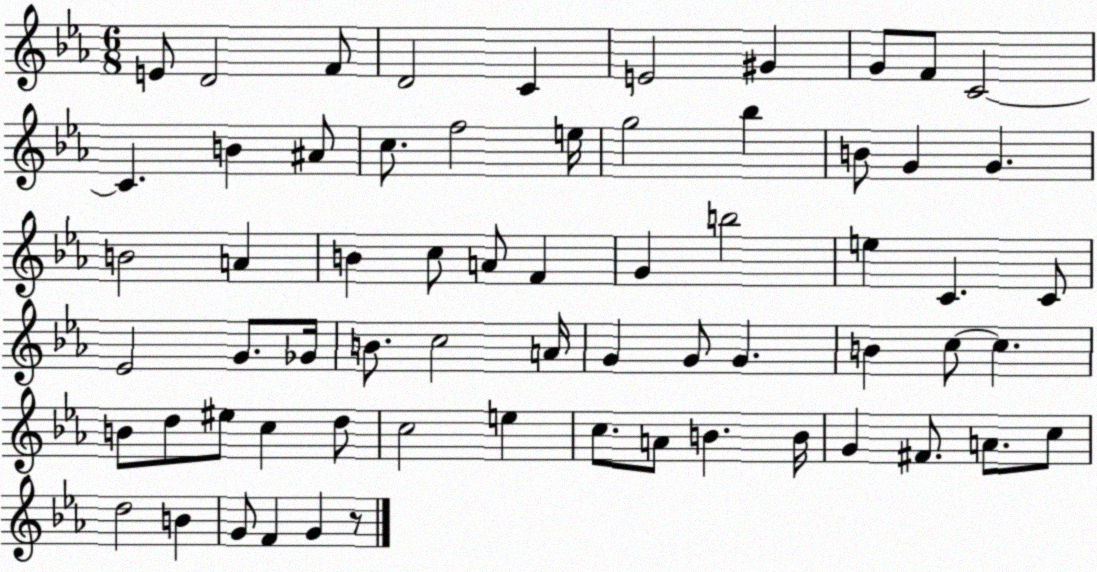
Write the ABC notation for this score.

X:1
T:
M:6/8
L:1/8
K:Eb
=E D4 F | D4 C2 | =E4 ^G2 | G F C4- |
C3 =B2 ^A | c3/2 f4 =e/2 | g4 b2 | =B G2 G3 |
=B4 =A2 | =B2 c =A F2 | G2 =b4 | =e2 C3 C |
E4 G3/2 _G/2 | =B3/2 c4 =A/2 | G2 G G3 | =B2 c- c3 |
=B d ^e c2 d | c4 =e2 | c3/2 =A =B3 =B/2 | G2 ^F3/2 =A3/2 c |
d4 =B2 | G F2 G2 z |]